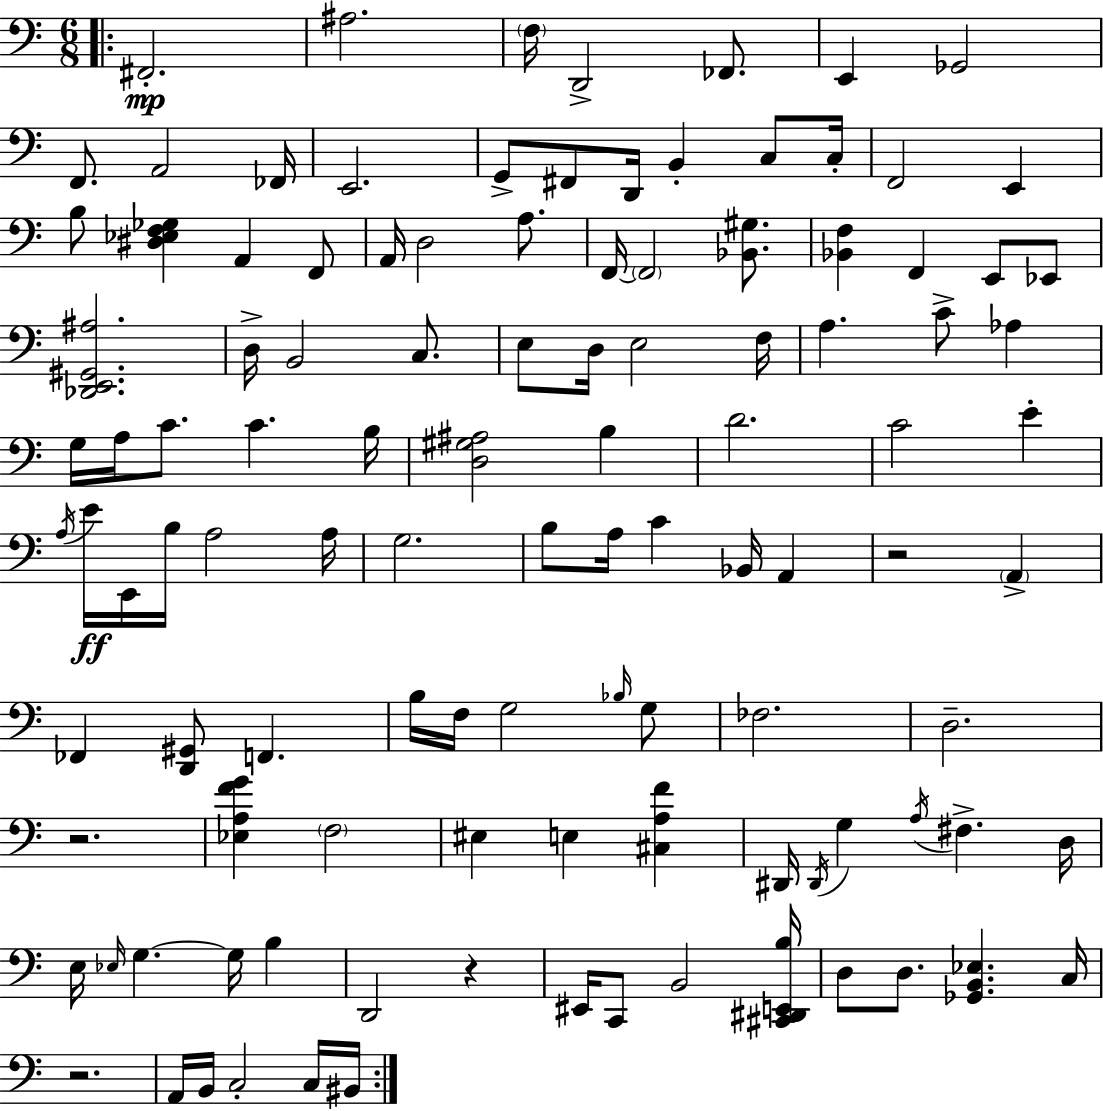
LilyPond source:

{
  \clef bass
  \numericTimeSignature
  \time 6/8
  \key a \minor
  \repeat volta 2 { \bar ".|:" fis,2.-.\mp | ais2. | \parenthesize f16 d,2-> fes,8. | e,4 ges,2 | \break f,8. a,2 fes,16 | e,2. | g,8-> fis,8 d,16 b,4-. c8 c16-. | f,2 e,4 | \break b8 <dis ees f ges>4 a,4 f,8 | a,16 d2 a8. | f,16~ \parenthesize f,2 <bes, gis>8. | <bes, f>4 f,4 e,8 ees,8 | \break <des, e, gis, ais>2. | d16-> b,2 c8. | e8 d16 e2 f16 | a4. c'8-> aes4 | \break g16 a16 c'8. c'4. b16 | <d gis ais>2 b4 | d'2. | c'2 e'4-. | \break \acciaccatura { a16 } e'16\ff e,16 b16 a2 a16 | g2. | b8 a16 c'4 bes,16 a,4 | r2 \parenthesize a,4-> | \break fes,4 <d, gis,>8 f,4. | b16 f16 g2 \grace { bes16 } g8 | fes2. | d2.-- | \break r2. | <ees a f' g'>4 \parenthesize f2 | eis4 e4 <cis a f'>4 | dis,16 \acciaccatura { dis,16 } g4 \acciaccatura { a16 } fis4.-> d16 | \break e16 \grace { ees16 } g4.~ g16 b4 | d,2 r4 | eis,16 c,8 b,2 <cis, dis, e, b>16 | d8 d8. <ges, b, ees>4. c16 | \break r2. | a,16 b,16 c2-. c16 bis,16 | }
}